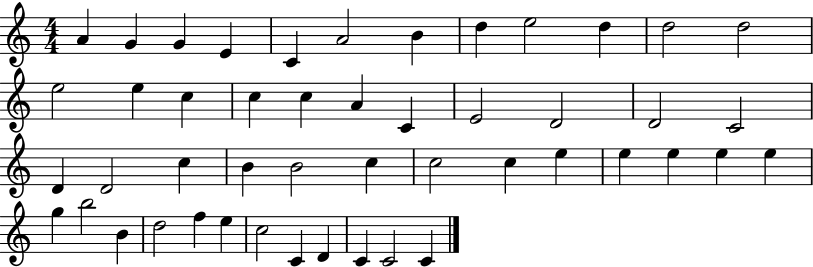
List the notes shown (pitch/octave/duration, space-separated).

A4/q G4/q G4/q E4/q C4/q A4/h B4/q D5/q E5/h D5/q D5/h D5/h E5/h E5/q C5/q C5/q C5/q A4/q C4/q E4/h D4/h D4/h C4/h D4/q D4/h C5/q B4/q B4/h C5/q C5/h C5/q E5/q E5/q E5/q E5/q E5/q G5/q B5/h B4/q D5/h F5/q E5/q C5/h C4/q D4/q C4/q C4/h C4/q